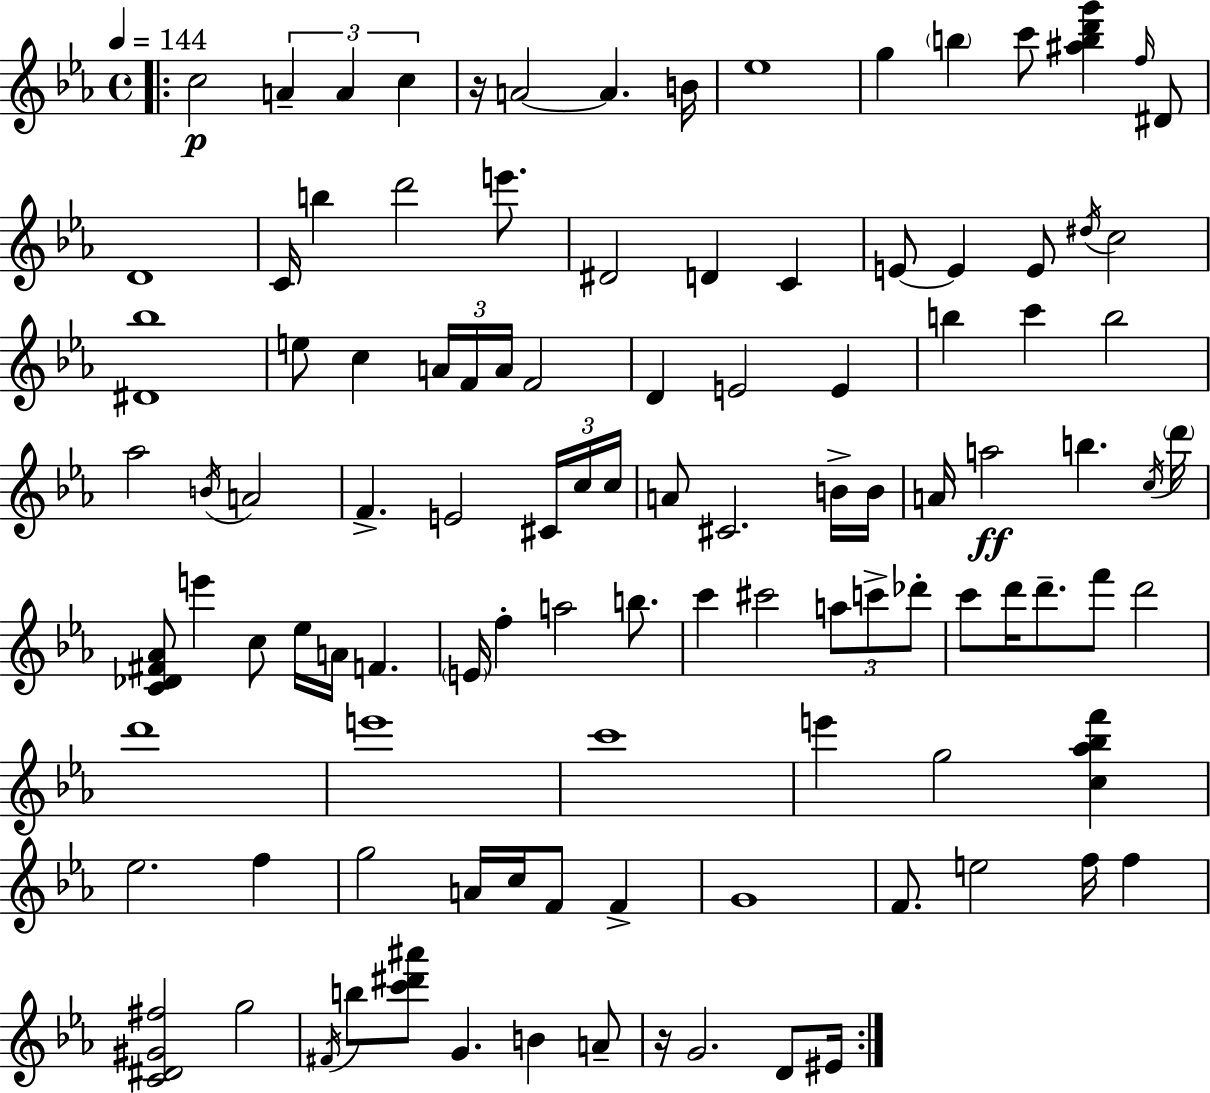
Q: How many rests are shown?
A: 2